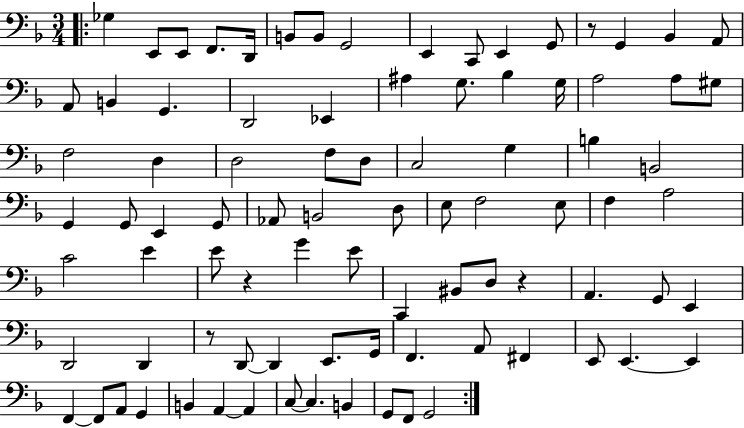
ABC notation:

X:1
T:
M:3/4
L:1/8
K:F clef=bass
|: _G,2 E,, E,, F,,3/2 D,,/2 | =B,, =B,, G,,4 | E,,2 C,, E,,2 G,, | z G,,2 B,,2 A,, |
A,, =B,,2 G,,3 | D,,4 _E,,2 | ^A,2 G,3/2 B,2 G,/2 | A,4 A, ^G, |
F,4 D,2 | D,4 F, D, | C,4 G,2 | =B,2 =B,,4 |
G,,2 G,, E,,2 G,, | _A,, =B,,4 D, | E, F,4 E, | F,2 A,4 |
C4 E2 | E z2 G2 E | C,,2 ^B,, D, z2 | A,,3 G,, E,,2 |
D,,4 D,,2 | z D,,- D,,2 E,,3/2 G,,/2 | F,,3 A,, ^F,,2 | E,, E,,3- E,,2 |
F,,2- F,, A,, G,,2 | =B,,2 A,,2- A,,2 | C,- C,3 =B,,2 | G,, F,, G,,4 :|